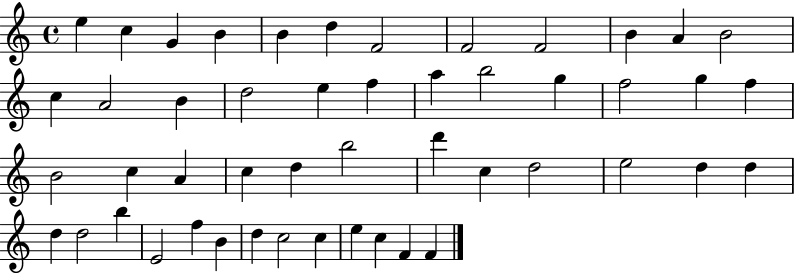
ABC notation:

X:1
T:
M:C
L:1/8
K:C
e2 c2 G2 B2 | B2 d2 F4 | F4 F4 | B2 A2 B4 |
c2 A4 B2 | d4 e2 f2 | a2 b4 g2 | f4 g2 f2 |
B4 c2 A2 | c2 d2 b4 | d'2 c2 d4 | e4 d2 d2 |
d2 d4 b2 | E4 f2 B2 | d2 c4 c2 | e2 c2 F2 F2 |]